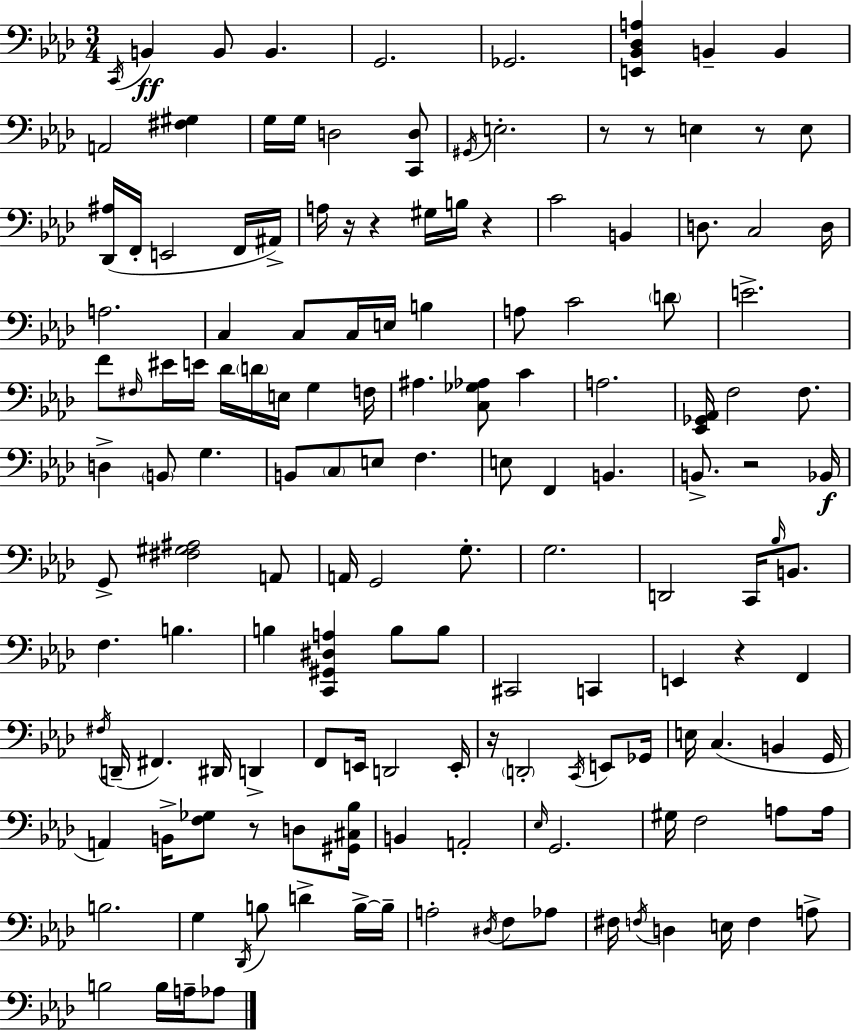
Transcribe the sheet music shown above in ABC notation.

X:1
T:
M:3/4
L:1/8
K:Ab clef=bass
{/C,,/2} !ff!=B,,2 =B,, =B,,3 | G,,6 | _G,,6 | [=E,,B,,D,=A,]2 !tenuto!=B,,2 =B,,2 |
=A,,4 [^F,^G,]2 | G,/2 G,/2 =D,4 [C,,=D,] | {/^G,,/2} .=E,6 | z z =E,2 z =E, |
([D,,^A,]/2 .F,,/2 =E,,4 F,,/2 !accent!^A,,/2) | =A,/2 z/2 z2 ^G,/2 =B,/2 z2 | C4 =B,,2 | =D,3/2 C,4 =D,/2 |
=A,6 | C,2 C, C,/2 =E,/2 =B,2 | =A, C4 =D | !accent!=E6 |
F {^F,/2} ^E/2 =E/2 D/2 =D/2 =E,/2 G,2 =F,/2 | ^A,3 [C,_G,_A,] C2 | =A,6 | [E,,_G,,A,,]/2 F,4 F,3/2 |
!accent!=D,2 =B,, G,3 | =B,, C, =E, F,3 | =E, F,,2 =B,,3 | !accent!=B,,3/2 z4 !f!_B,,/2 |
!accent!G,, [^F,^G,^A,]4 =A,, | =A,,/2 G,,4 .G,3/2 | G,6 | =D,,4 C,,/2 {B,/2} =B,,3/2 |
F,3 =B,3 | =B,2 [C,,^G,,^D,=A,]2 =B, =B, | ^C,,4 =C,,2 | =E,,2 z2 F,,2 |
{/^F,/2} (!tenuto!=D,,/2 ^F,,3) ^D,,/2 !accent!=D,,2 | F,, =E,,/2 =D,,4 .=E,,/2 | z/2 .=D,,4 {/C,,/2} =E,, _G,,/2 | =E,/2 (C,3 =B,,2 G,,/2 |
=A,,2) !accent!=B,,/2 [F,_G,] z =D, [^G,,^C,_B,]/2 | =B,,2 .=A,,4 | {E,/2} G,,6 | ^G,/2 F,4 =A, =A,/2 |
=B,6 | G,2 {/D,,/2} =B, !accent!=D2 !accent!=B,/2- !tenuto!=B,/2 | .=A,4 {/^D,/2} F, _A, | ^F,/2 {/=F,/2} =D,2 =E,/2 =F,2 !accent!=A, |
=B,4 =B,/2 !tenuto!=A,/2 _A, |]